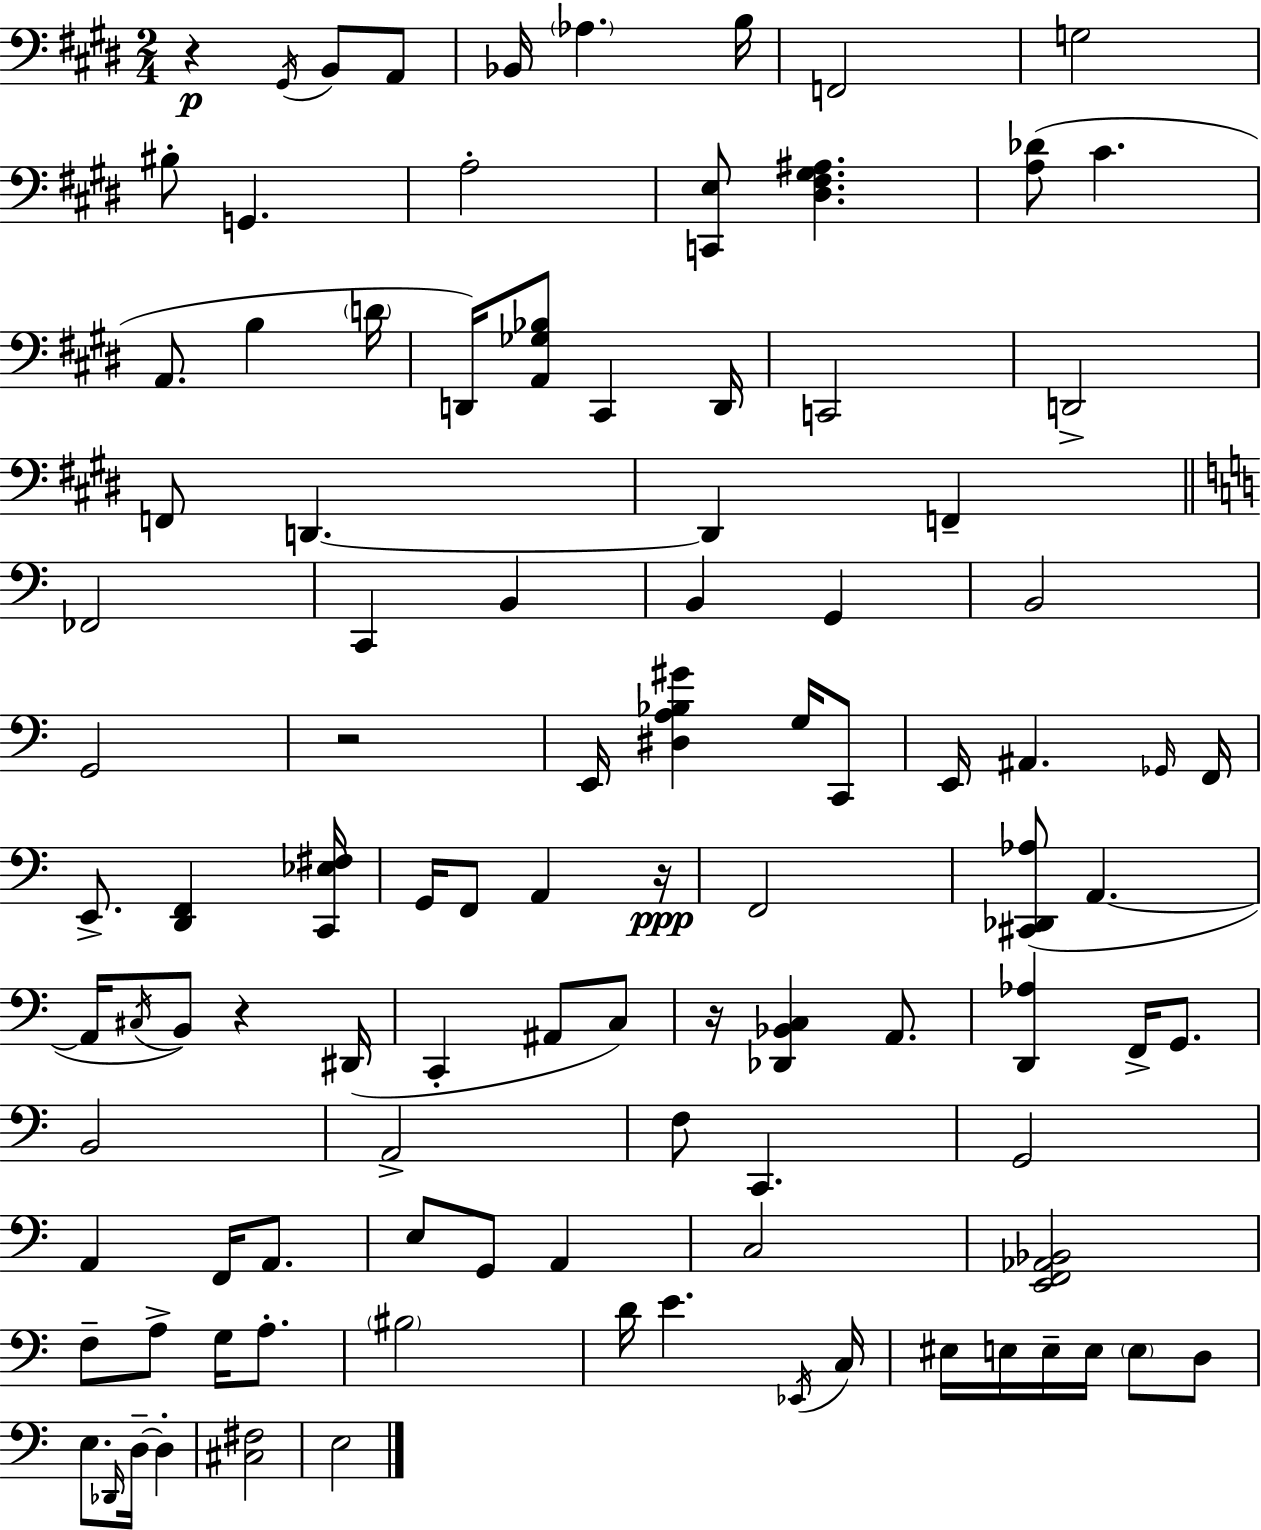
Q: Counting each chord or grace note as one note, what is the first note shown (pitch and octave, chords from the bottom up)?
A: G#2